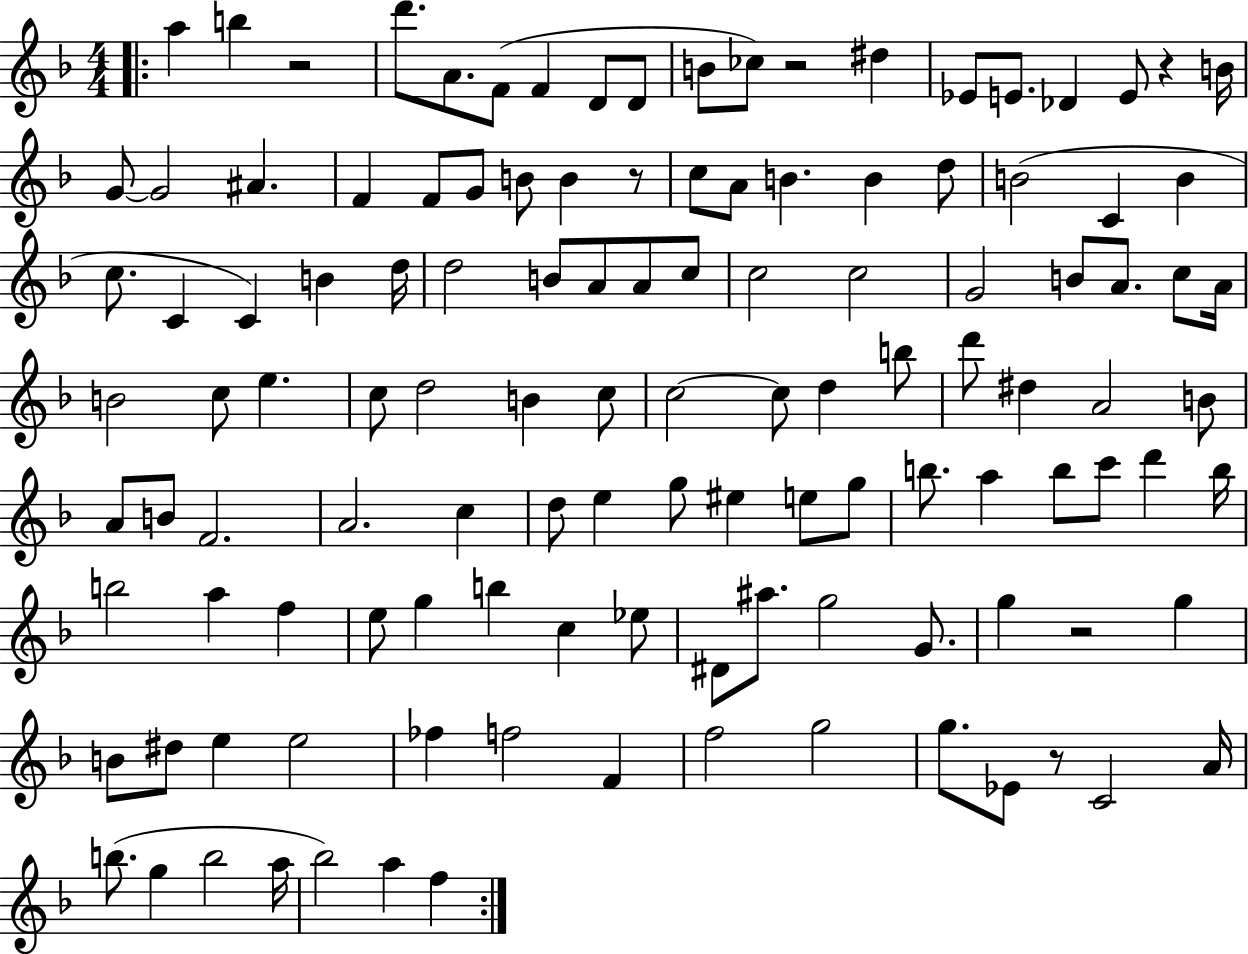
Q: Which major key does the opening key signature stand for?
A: F major